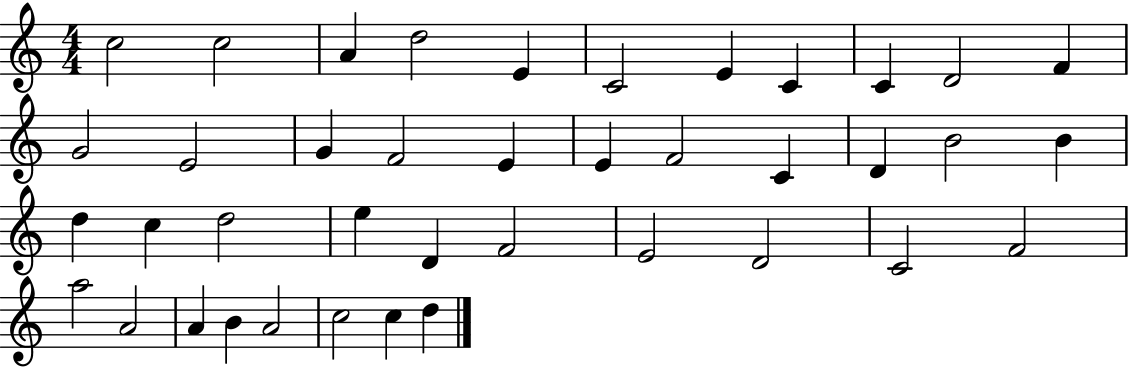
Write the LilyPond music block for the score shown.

{
  \clef treble
  \numericTimeSignature
  \time 4/4
  \key c \major
  c''2 c''2 | a'4 d''2 e'4 | c'2 e'4 c'4 | c'4 d'2 f'4 | \break g'2 e'2 | g'4 f'2 e'4 | e'4 f'2 c'4 | d'4 b'2 b'4 | \break d''4 c''4 d''2 | e''4 d'4 f'2 | e'2 d'2 | c'2 f'2 | \break a''2 a'2 | a'4 b'4 a'2 | c''2 c''4 d''4 | \bar "|."
}